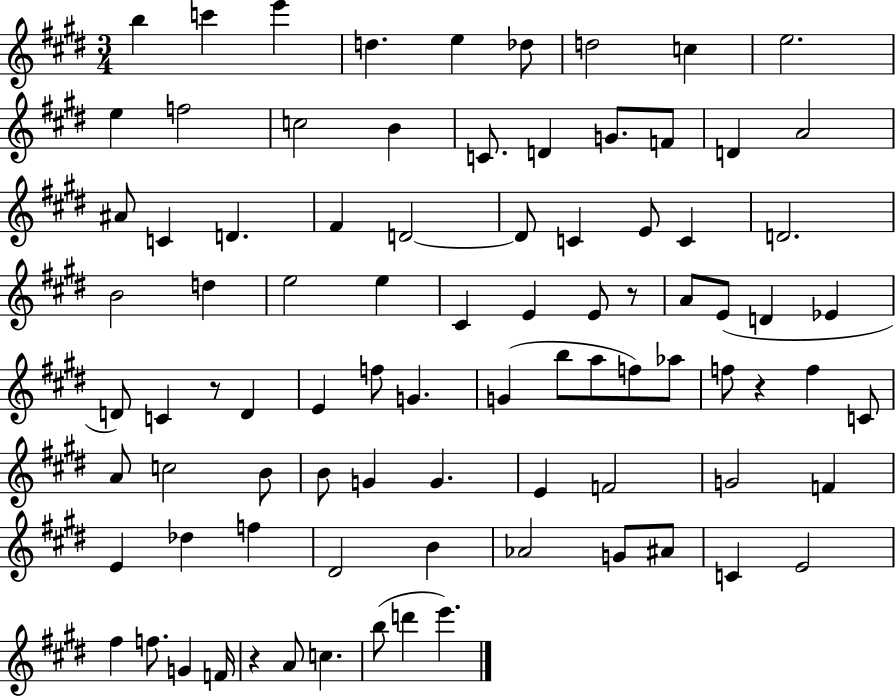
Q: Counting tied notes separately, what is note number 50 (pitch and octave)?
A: F5